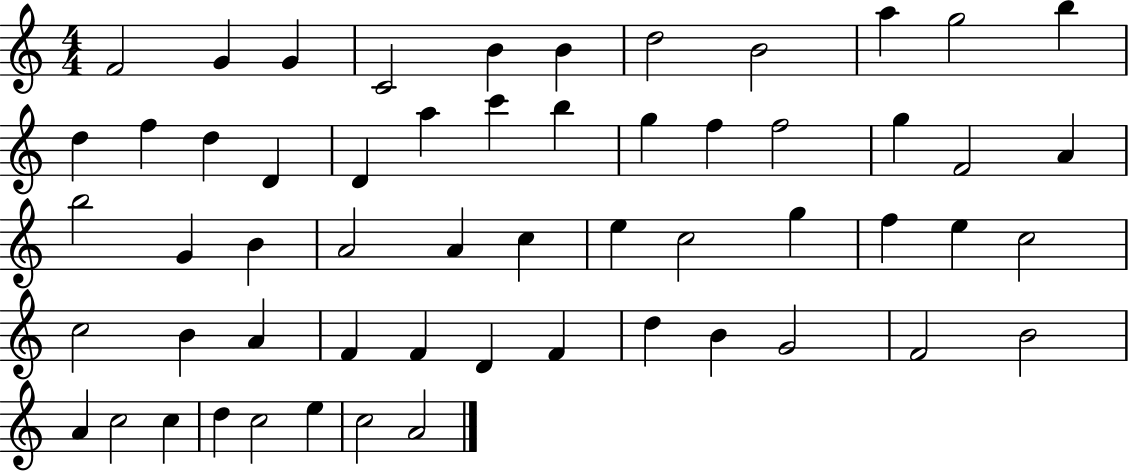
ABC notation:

X:1
T:
M:4/4
L:1/8
K:C
F4 G2 G2 | C4 B2 B2 | d4 B4 | a2 g4 b2 |
d2 f2 d2 D2 | D2 a2 c'2 b2 | g2 f2 f4 | g2 F4 A2 |
b4 G2 B2 | A4 A2 c2 | e2 c4 g2 | f2 e2 c4 |
c4 B2 A2 | F2 F2 D2 F2 | d2 B2 G4 | F4 B4 |
A2 c4 c2 | d2 c4 e2 | c4 A4 |]